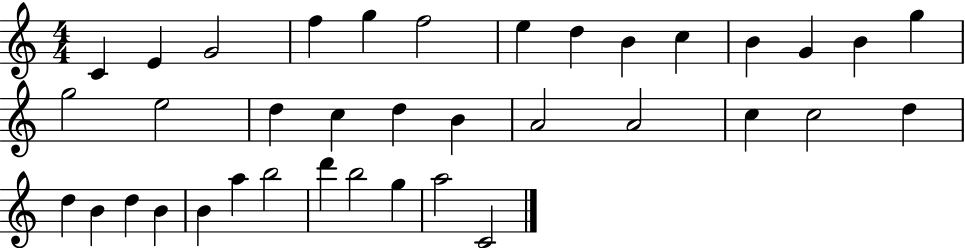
{
  \clef treble
  \numericTimeSignature
  \time 4/4
  \key c \major
  c'4 e'4 g'2 | f''4 g''4 f''2 | e''4 d''4 b'4 c''4 | b'4 g'4 b'4 g''4 | \break g''2 e''2 | d''4 c''4 d''4 b'4 | a'2 a'2 | c''4 c''2 d''4 | \break d''4 b'4 d''4 b'4 | b'4 a''4 b''2 | d'''4 b''2 g''4 | a''2 c'2 | \break \bar "|."
}